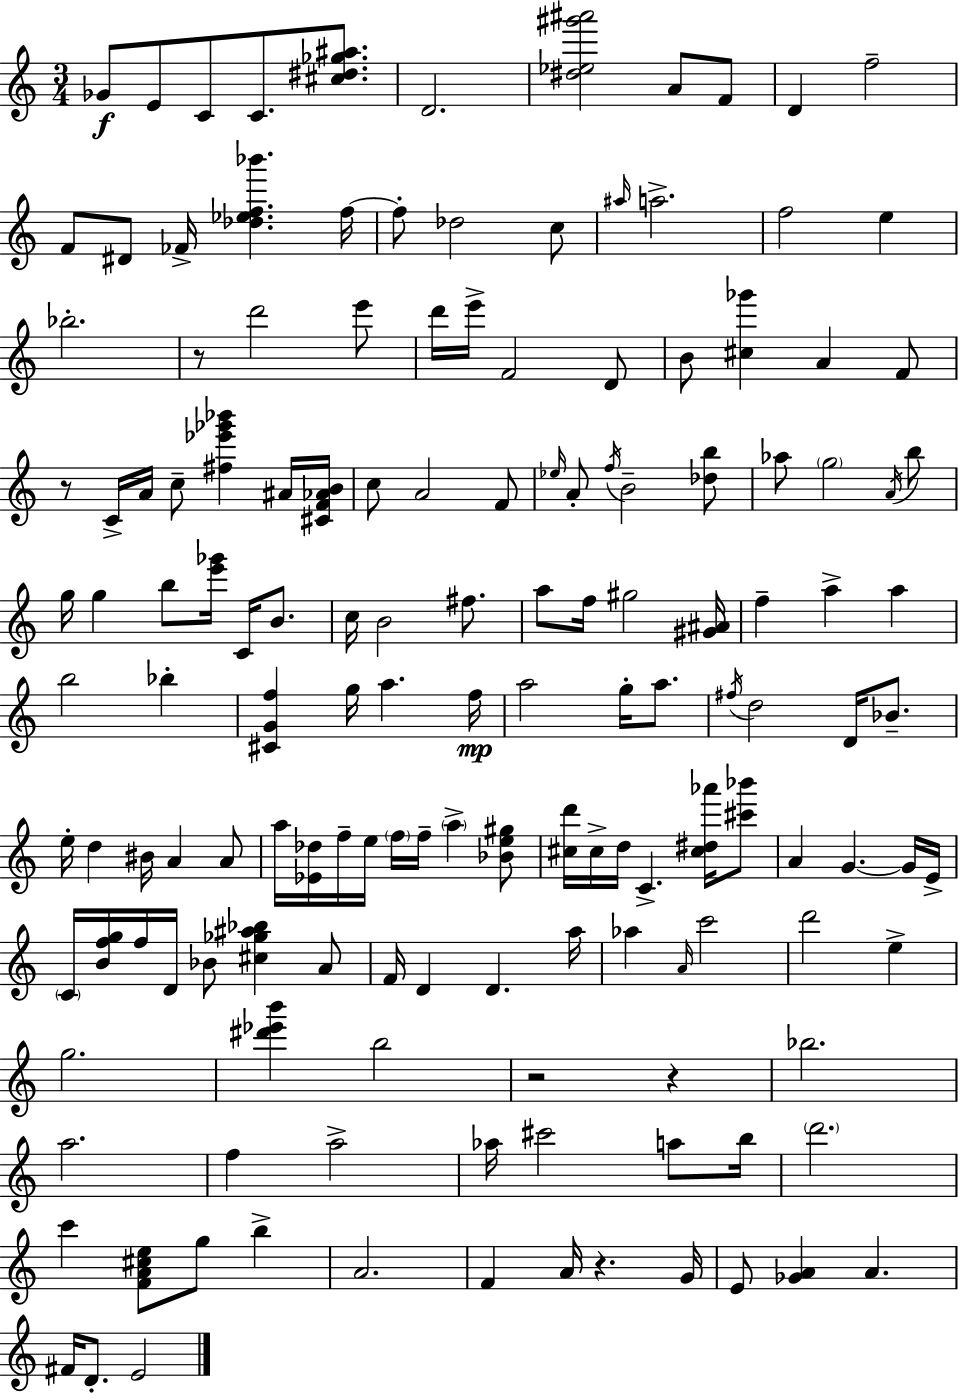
Gb4/e E4/e C4/e C4/e. [C#5,D#5,Gb5,A#5]/e. D4/h. [D#5,Eb5,G#6,A#6]/h A4/e F4/e D4/q F5/h F4/e D#4/e Fb4/s [Db5,Eb5,F5,Bb6]/q. F5/s F5/e Db5/h C5/e {A#5/s} A5/h. F5/h E5/q Bb5/h. R/e D6/h E6/e D6/s E6/s F4/h D4/e B4/e [C#5,Gb6]/q A4/q F4/e R/e C4/s A4/s C5/e [F#5,Eb6,Gb6,Bb6]/q A#4/s [C#4,F4,Ab4,B4]/s C5/e A4/h F4/e {Eb5/s} A4/e {F5/s} B4/h [Db5,B5]/e Ab5/e G5/h {A4/s} B5/e G5/s G5/q B5/e [E6,Gb6]/s C4/s B4/e. C5/s B4/h F#5/e. A5/e F5/s G#5/h [G#4,A#4]/s F5/q A5/q A5/q B5/h Bb5/q [C#4,G4,F5]/q G5/s A5/q. F5/s A5/h G5/s A5/e. {F#5/s} D5/h D4/s Bb4/e. E5/s D5/q B#4/s A4/q A4/e A5/s [Eb4,Db5]/s F5/s E5/s F5/s F5/s A5/q [Bb4,E5,G#5]/e [C#5,D6]/s C#5/s D5/s C4/q. [C#5,D#5,Ab6]/s [C#6,Bb6]/e A4/q G4/q. G4/s E4/s C4/s [B4,F5,G5]/s F5/s D4/s Bb4/e [C#5,Gb5,A#5,Bb5]/q A4/e F4/s D4/q D4/q. A5/s Ab5/q {A4/s} C6/h D6/h E5/q G5/h. [D#6,Eb6,B6]/q B5/h R/h R/q Bb5/h. A5/h. F5/q A5/h Ab5/s C#6/h A5/e B5/s D6/h. C6/q [F4,A4,C#5,E5]/e G5/e B5/q A4/h. F4/q A4/s R/q. G4/s E4/e [Gb4,A4]/q A4/q. F#4/s D4/e. E4/h